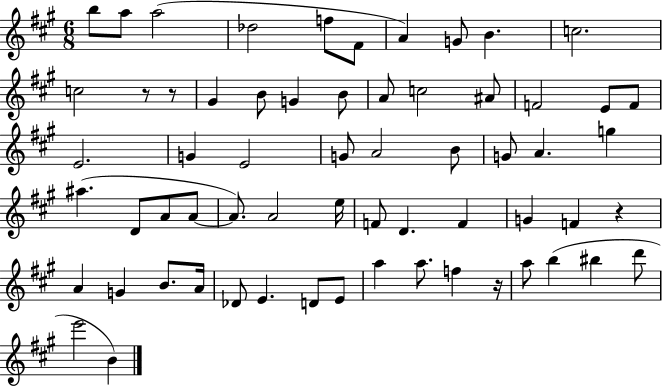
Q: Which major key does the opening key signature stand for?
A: A major